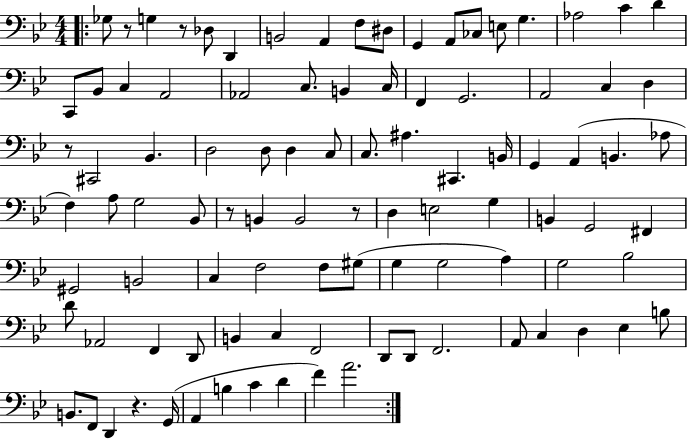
X:1
T:
M:4/4
L:1/8
K:Bb clef=bass
|: _G, z =G,2 z _D, =D,,2 | =B,,4 A,,2 F, ^D, | G,,2 A,, _C, =E, G,3 | _A,4 C2 D2 |
C,, B,, C,2 A,,4 | _A,,4 C,3/2 =B,,2 C,/2 | F,,2 G,,6 | A,,4 C,2 D,2 |
z ^C,,4 B,,3 | D,4 D, D,2 C, | C,3/2 ^A,3 ^C,,3 =B,,/2 | G,,2 (A,,2 =B,,3 _A, |
F,2) A, G,4 B,, | z =B,,2 =B,,4 z | D,2 =E,4 G,2 | =B,,2 G,,4 ^F,,2 |
^G,,4 =B,,4 | C,2 F,4 F, (^G, | G,2 G,4 A,2) | G,4 B,4 |
D _A,,4 F,,2 D,, | =B,,2 C,2 F,,4 | D,, D,, F,,6 | A,, C,2 D,2 E,2 =B, |
=B,,3/2 F,, D,,2 z3 (G,,/2 | A,,2 =B,2 C2 D2 | F2) A6 :|